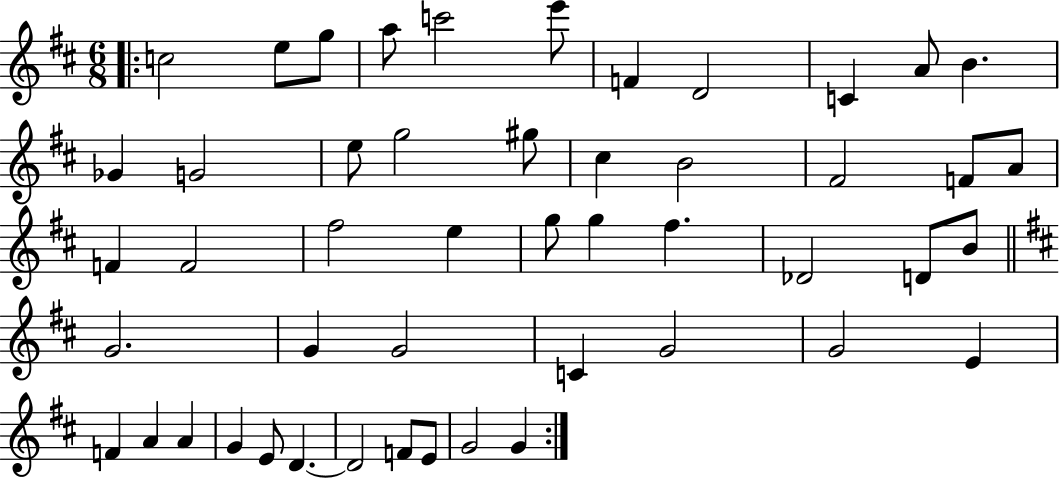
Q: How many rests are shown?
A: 0